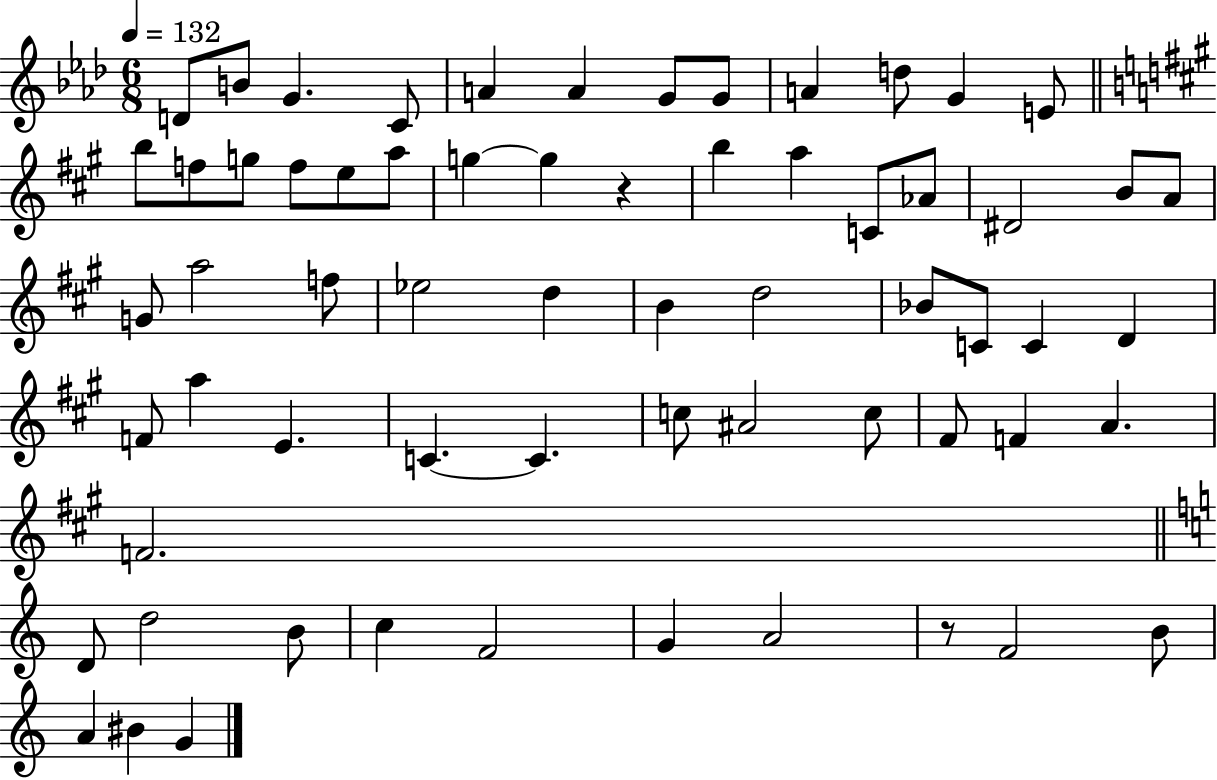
{
  \clef treble
  \numericTimeSignature
  \time 6/8
  \key aes \major
  \tempo 4 = 132
  d'8 b'8 g'4. c'8 | a'4 a'4 g'8 g'8 | a'4 d''8 g'4 e'8 | \bar "||" \break \key a \major b''8 f''8 g''8 f''8 e''8 a''8 | g''4~ g''4 r4 | b''4 a''4 c'8 aes'8 | dis'2 b'8 a'8 | \break g'8 a''2 f''8 | ees''2 d''4 | b'4 d''2 | bes'8 c'8 c'4 d'4 | \break f'8 a''4 e'4. | c'4.~ c'4. | c''8 ais'2 c''8 | fis'8 f'4 a'4. | \break f'2. | \bar "||" \break \key c \major d'8 d''2 b'8 | c''4 f'2 | g'4 a'2 | r8 f'2 b'8 | \break a'4 bis'4 g'4 | \bar "|."
}